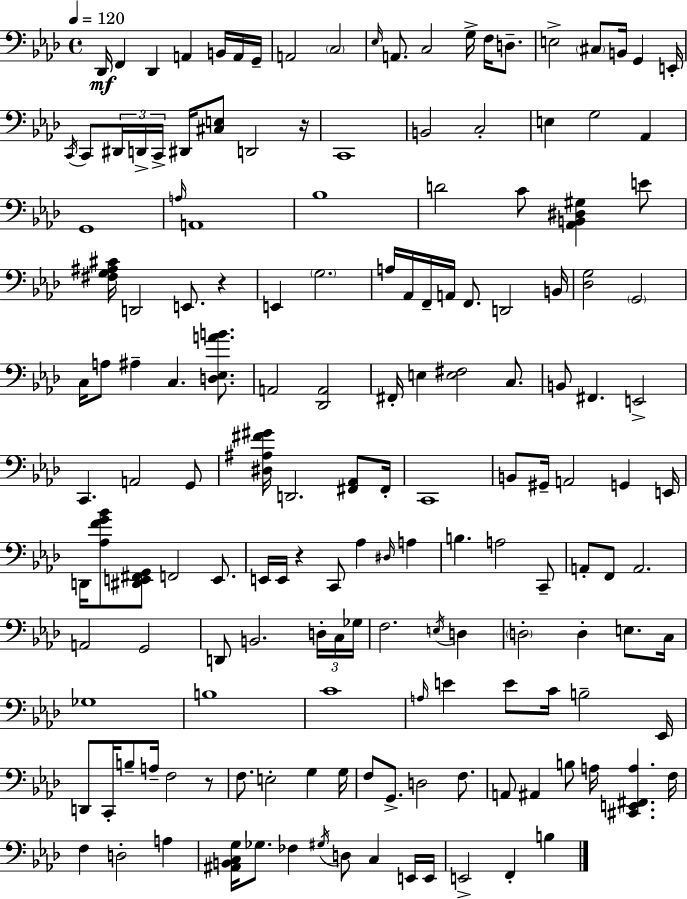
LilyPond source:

{
  \clef bass
  \time 4/4
  \defaultTimeSignature
  \key aes \major
  \tempo 4 = 120
  des,16\mf f,4 des,4 a,4 b,16 a,16 g,16-- | a,2 \parenthesize c2 | \grace { ees16 } a,8. c2 g16-> f16 d8.-- | e2-> \parenthesize cis8 b,16 g,4 e,16-. | \break \acciaccatura { c,16 } c,8 \tuplet 3/2 { dis,16 d,16-> c,16-> } dis,16 <cis e>8 d,2 r16 | c,1 | b,2 c2-. | e4 g2 aes,4 | \break g,1 | \grace { a16 } a,1 | bes1 | d'2 c'8 <aes, b, dis gis>4 e'8 | \break <fis g ais cis'>16 d,2 e,8. r4 | e,4 \parenthesize g2. | a16 aes,16 f,16-- a,16 f,8. d,2 b,16 | <des g>2 \parenthesize g,2 | \break c16 a8 ais4-- c4. <d ees a' b'>8. | a,2 <des, a,>2 | fis,16-. e4 <e fis>2 c8. | b,8 fis,4. e,2-> | \break c,4. a,2 g,8 | <dis ais fis' gis'>16 d,2. <fis, aes,>8 fis,16-. | c,1 | b,8 gis,16-- a,2 g,4 e,16 | \break d,16 <aes f' g' bes'>8 <dis, e, fis, g,>8 f,2 e,8. | e,16 e,16 r4 c,8 aes4 \grace { dis16 } a4 | b4. a2 c,8-- | a,8-. f,8 a,2. | \break a,2 g,2 | d,8 b,2. \tuplet 3/2 { d16-. c16 ges16 } | f2. \acciaccatura { e16 } d4 | \parenthesize d2-. d4-. e8. c16 | \break ges1 | b1 | c'1 | \grace { a16 } e'4 e'8 c'16 b2-- ees,16 | \break d,8 c,16-. b8-- a16-- f2 r8 | f8. e2-. g4 g16 | f8 g,8.-> d2 f8. | a,8 ais,4 b8 a16 <cis, e, fis, a>4. f16 | \break f4 d2-. a4 | <ais, b, c g>16 ges8. fes4 \acciaccatura { gis16 } d8 c4 e,16 e,16 | e,2-> f,4-. b4 | \bar "|."
}